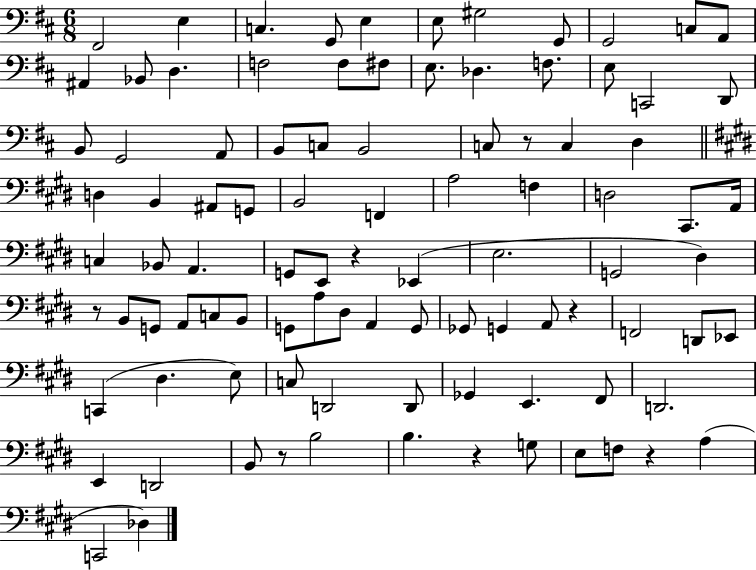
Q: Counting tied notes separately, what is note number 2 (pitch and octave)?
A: E3